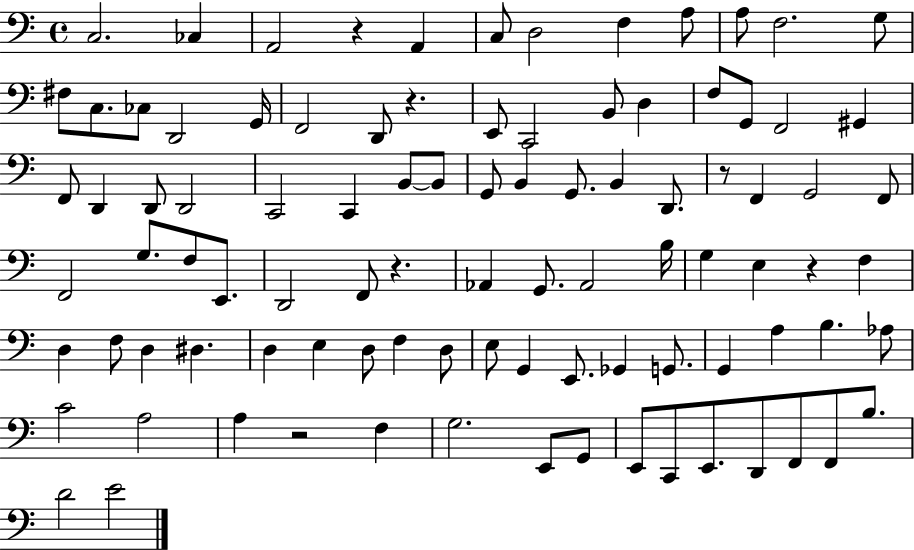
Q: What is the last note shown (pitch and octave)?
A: E4